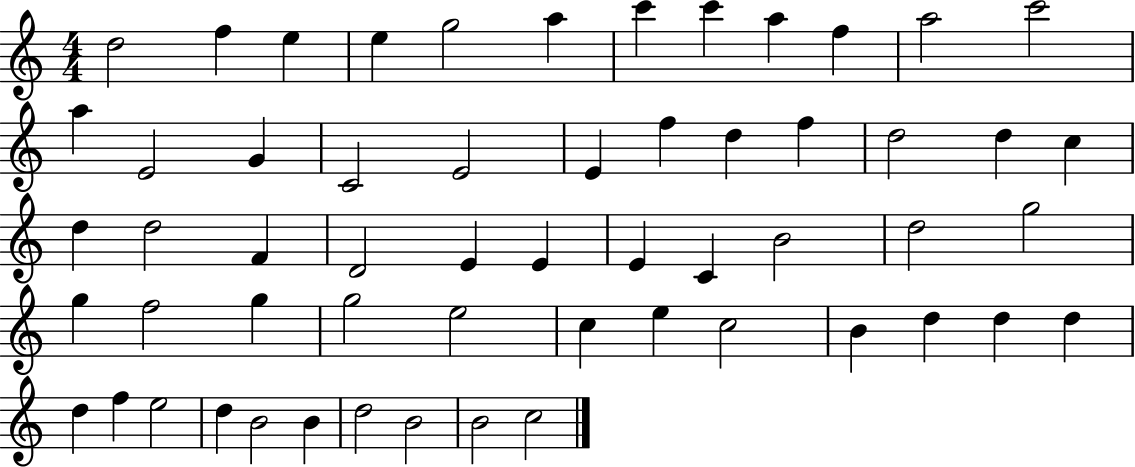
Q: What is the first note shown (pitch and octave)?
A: D5